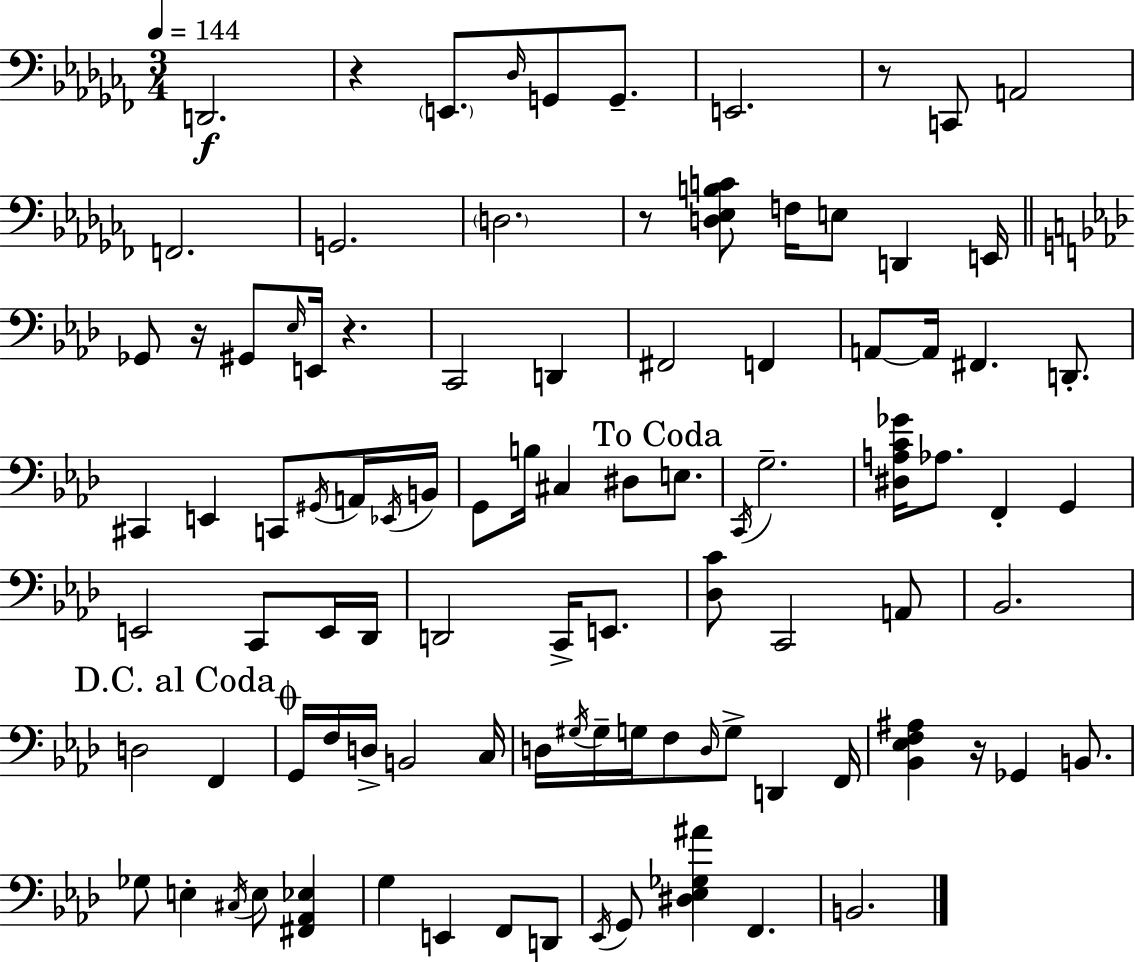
D2/h. R/q E2/e. {Db3/s} G2/e G2/e. E2/h. R/e C2/e A2/h F2/h. G2/h. D3/h. R/e [D3,Eb3,B3,C4]/e F3/s E3/e D2/q E2/s Gb2/e R/s G#2/e {Eb3/s} E2/s R/q. C2/h D2/q F#2/h F2/q A2/e A2/s F#2/q. D2/e. C#2/q E2/q C2/e {G#2/s} A2/s {Eb2/s} B2/s G2/e B3/s C#3/q D#3/e E3/e. {C2/s} G3/h. [D#3,A3,C4,Gb4]/s Ab3/e. F2/q G2/q E2/h C2/e E2/s Db2/s D2/h C2/s E2/e. [Db3,C4]/e C2/h A2/e Bb2/h. D3/h F2/q G2/s F3/s D3/s B2/h C3/s D3/s {G#3/s} G#3/s G3/s F3/e {D3/s} G3/e D2/q F2/s [Bb2,Eb3,F3,A#3]/q R/s Gb2/q B2/e. Gb3/e E3/q {C#3/s} E3/e [F#2,Ab2,Eb3]/q G3/q E2/q F2/e D2/e {Eb2/s} G2/e [D#3,Eb3,Gb3,A#4]/q F2/q. B2/h.